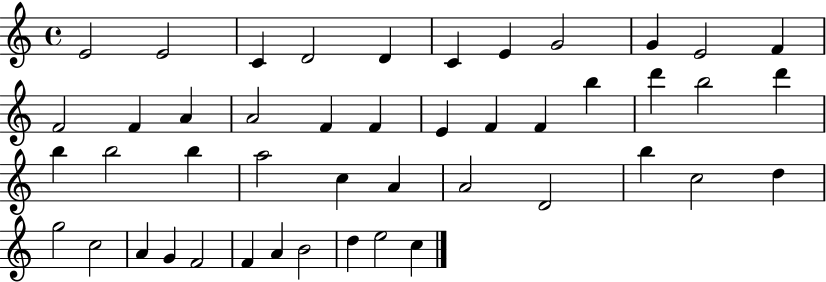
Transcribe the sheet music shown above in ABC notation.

X:1
T:
M:C
L:1/8
K:C
E4 E4 | C2 D4 D2 | C2 E2 G4 | G2 E4 F2 |
F4 F2 A2 | A4 F2 F2 | E2 F2 F2 b2 | d'2 b4 d'2 |
b2 b4 b2 | a4 c2 A2 | A4 D4 | b2 c4 d2 |
g4 c4 | A2 G2 F4 | F2 A2 B4 | d2 e4 c2 |]